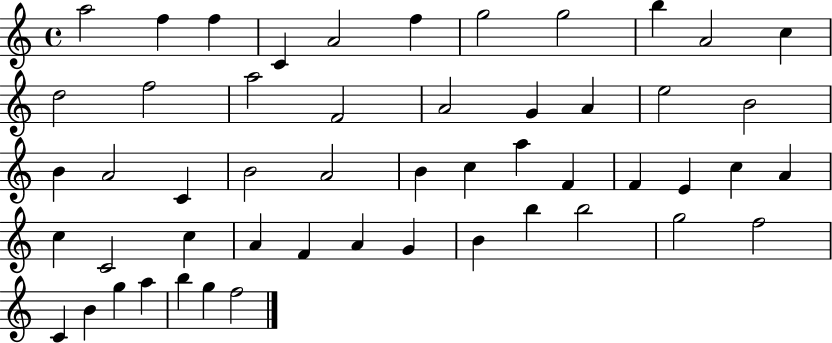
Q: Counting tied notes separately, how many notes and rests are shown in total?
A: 52